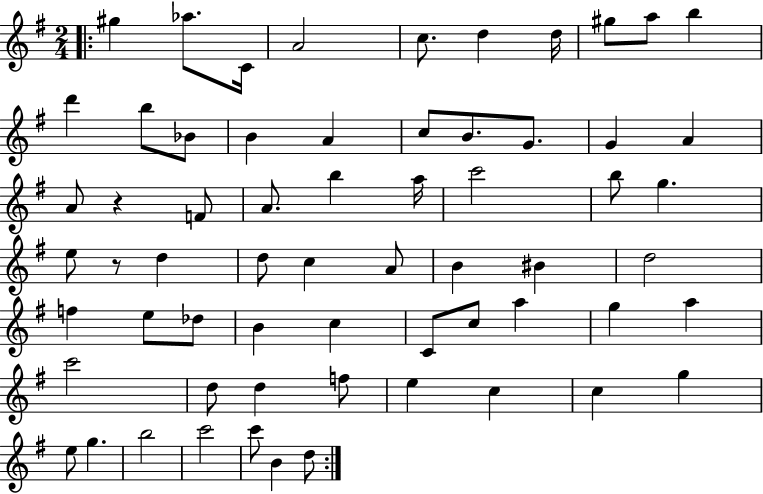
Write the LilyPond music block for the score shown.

{
  \clef treble
  \numericTimeSignature
  \time 2/4
  \key g \major
  \repeat volta 2 { \bar ".|:" gis''4 aes''8. c'16 | a'2 | c''8. d''4 d''16 | gis''8 a''8 b''4 | \break d'''4 b''8 bes'8 | b'4 a'4 | c''8 b'8. g'8. | g'4 a'4 | \break a'8 r4 f'8 | a'8. b''4 a''16 | c'''2 | b''8 g''4. | \break e''8 r8 d''4 | d''8 c''4 a'8 | b'4 bis'4 | d''2 | \break f''4 e''8 des''8 | b'4 c''4 | c'8 c''8 a''4 | g''4 a''4 | \break c'''2 | d''8 d''4 f''8 | e''4 c''4 | c''4 g''4 | \break e''8 g''4. | b''2 | c'''2 | c'''8 b'4 d''8 | \break }
}